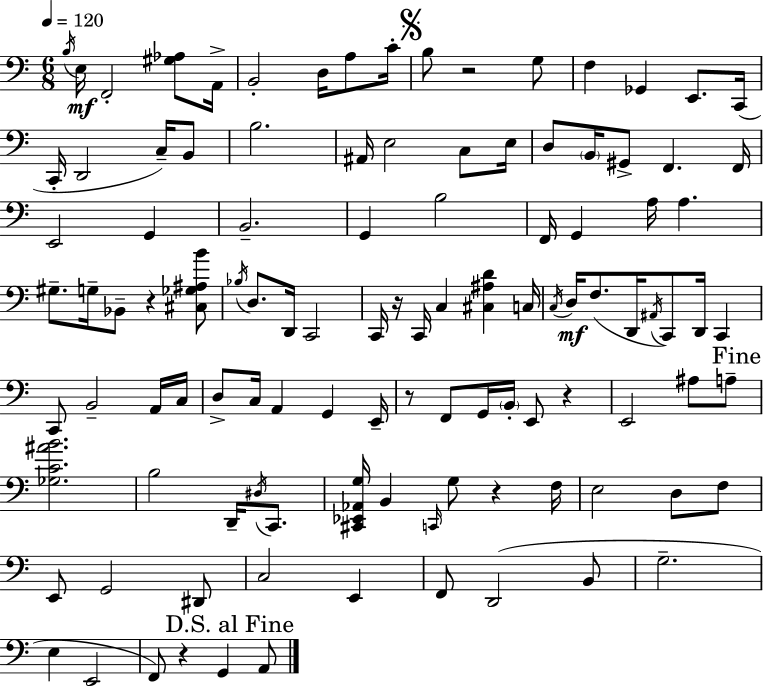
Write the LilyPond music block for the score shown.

{
  \clef bass
  \numericTimeSignature
  \time 6/8
  \key c \major
  \tempo 4 = 120
  \acciaccatura { b16 }\mf e16 f,2-. <gis aes>8 a,16-> | b,2-. d16 a8 c'16-. | \mark \markup { \musicglyph "scripts.segno" } b8 r2 g8 | f4 ges,4 e,8. c,16( | \break c,16-. d,2 c16--) b,8 | b2. | ais,16 e2 c8 e16 | d8 \parenthesize b,16 gis,8-> f,4. f,16 | \break e,2 g,4 | b,2.-- | g,4 b2 | f,16 g,4 a16 a4. | \break gis8.-- g16-- bes,8-- r4 <cis ges ais b'>8 | \acciaccatura { bes16 } d8. d,16 c,2 | c,16 r16 c,16 c4 <cis ais d'>4 c16 | \acciaccatura { c16 }\mf d16 f8.( d,16 \acciaccatura { ais,16 }) c,8 d,16 c,4 | \break c,8 b,2-- a,16 c16 | d8-> c16 a,4 g,4 e,16-- | r8 f,8 g,16 \parenthesize b,16-. e,8 r4 | e,2 ais8 a8-- | \break \once \override Score.RehearsalMark.break-visibility = #begin-of-line-invisible \once \override Score.RehearsalMark.self-alignment-X = #RIGHT \mark "Fine" <ges c' ais' b'>2. | b2 d,16-- \acciaccatura { dis16 } c,8. | <cis, ees, aes, g>16 b,4 \grace { c,16 } g8 r4 f16 | e2 d8 f8 | \break e,8 g,2 dis,8 | c2 e,4 | f,8 d,2( b,8 | g2.-- | \break e4 e,2 | f,8) r4 g,4 a,8 | \once \override Score.RehearsalMark.break-visibility = #begin-of-line-invisible \once \override Score.RehearsalMark.self-alignment-X = #RIGHT \mark "D.S. al Fine" \bar "|."
}